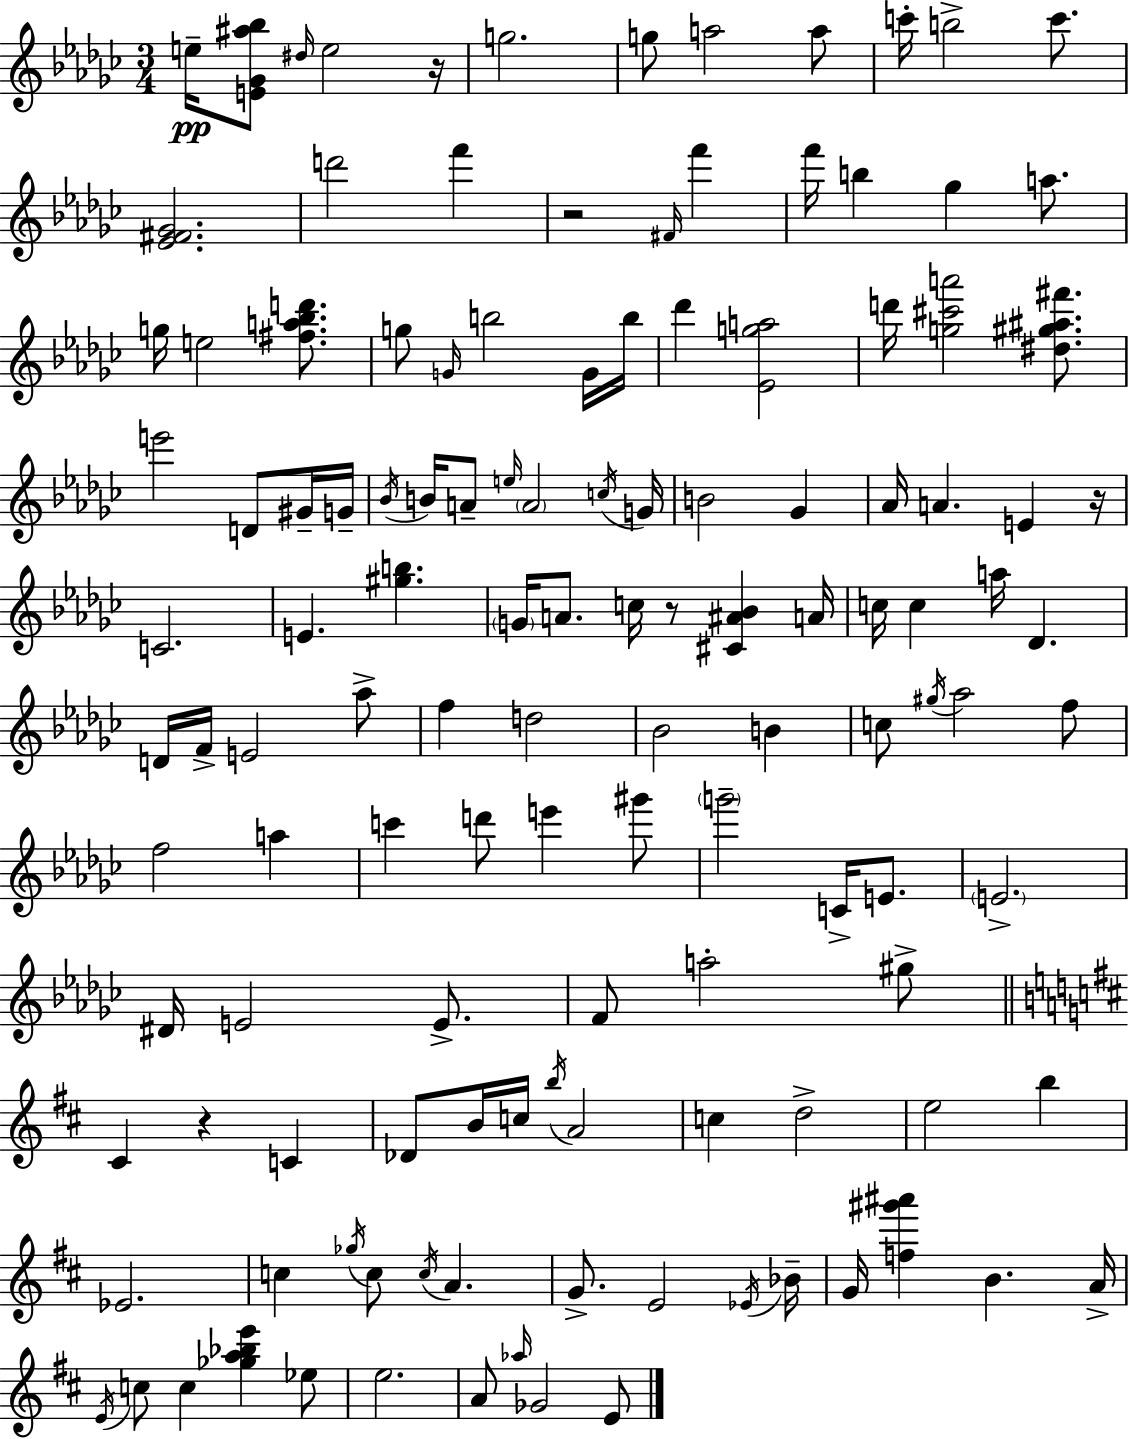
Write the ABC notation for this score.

X:1
T:
M:3/4
L:1/8
K:Ebm
!pp!!tenuto!=e/2 [=EG^ab] {^d/2} =e4 z/2 | =g6 | =g =a4 =a | .=c'/2 !accent!=b4 =c'3/2 |
[E^FG]6 | =d'4 f'2 | z4 {^F/2} =f'2 | f'/2 =b2 g2 =a3/2 |
=g/2 =e4 [^f=ab=d']3/2 | =g {=G/2} =b4 =G/2 =b/2 | d'2 [E=g=a]4 | =d'/2 [=g^c'=a']4 [^d^g^a^f']3/2 |
=e'4 =D !tenuto!^G/2 !tenuto!=G/2 | {/B/2} =B/2 !tenuto!=A {=e/2} =A4 {/=c/2} =G/2 | =B4 G2 | A/2 =A3 =E2 z/2 |
=C6 | =E3 [^g=b]3 | =G/2 =A3/2 =c/2 z [^C^AB]2 =A/2 | =c/2 =c2 =a/2 D3 |
=D/2 !accent!F/2 =E4 !accent!a | f2 =d4 | B4 =B2 | =c {/^g/2} a4 f |
f4 =a2 | =c'2 =d' =e'2 ^g' | !tenuto!=g'4 !accent!=C/2 =E3/2 | !accent!=E6 |
^D/2 =E4 !accent!=E3/2 | F .=a4 !accent!^g ||
K:D
C2 z2 =C2 | _D B/2 =c/2 {/b/2} A4 | =c2 !accent!d4 | e4 b2 |
_E6 | =c2 {/_g/2} =c {/=c/2} A3 | !accent!G3/2 E4 {/_E/2} !tenuto!_B/2 | G/2 [=f^g'^a']2 B3 !accent!=A/2 |
{/E/2} =c =c2 [_ga_be']2 _e | e6 | A {_a/2} _G4 E |]